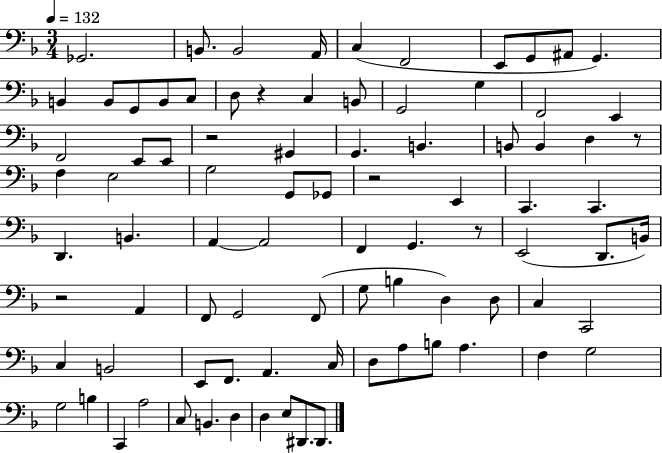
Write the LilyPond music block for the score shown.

{
  \clef bass
  \numericTimeSignature
  \time 3/4
  \key f \major
  \tempo 4 = 132
  ges,2. | b,8. b,2 a,16 | c4( f,2 | e,8 g,8 ais,8 g,4.) | \break b,4 b,8 g,8 b,8 c8 | d8 r4 c4 b,8 | g,2 g4 | f,2 e,4 | \break f,2 e,8 e,8 | r2 gis,4 | g,4. b,4. | b,8 b,4 d4 r8 | \break f4 e2 | g2 g,8 ges,8 | r2 e,4 | c,4. c,4. | \break d,4. b,4. | a,4~ a,2 | f,4 g,4. r8 | e,2( d,8. b,16) | \break r2 a,4 | f,8 g,2 f,8( | g8 b4 d4) d8 | c4 c,2 | \break c4 b,2 | e,8 f,8. a,4. c16 | d8 a8 b8 a4. | f4 g2 | \break g2 b4 | c,4 a2 | c8 b,4. d4 | d4 e8 dis,8. dis,8. | \break \bar "|."
}